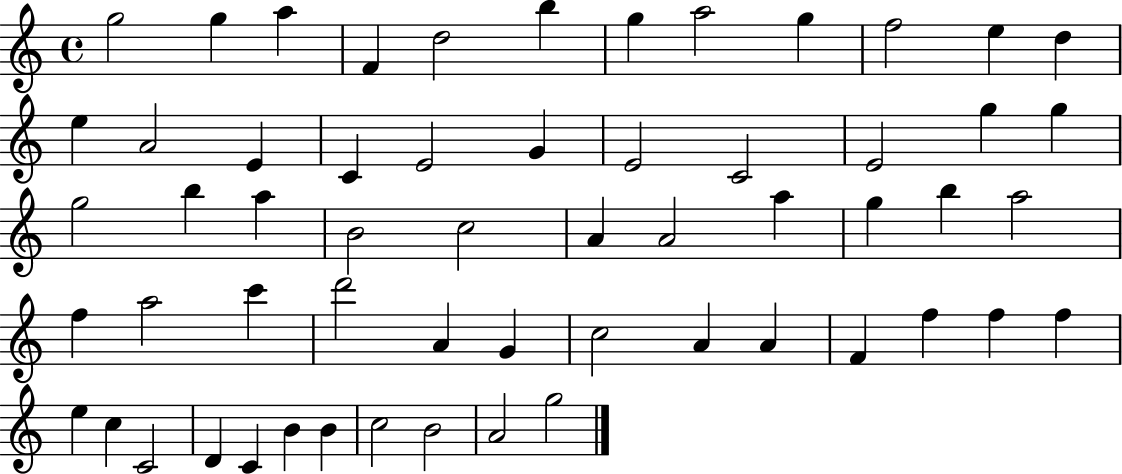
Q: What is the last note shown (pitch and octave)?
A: G5